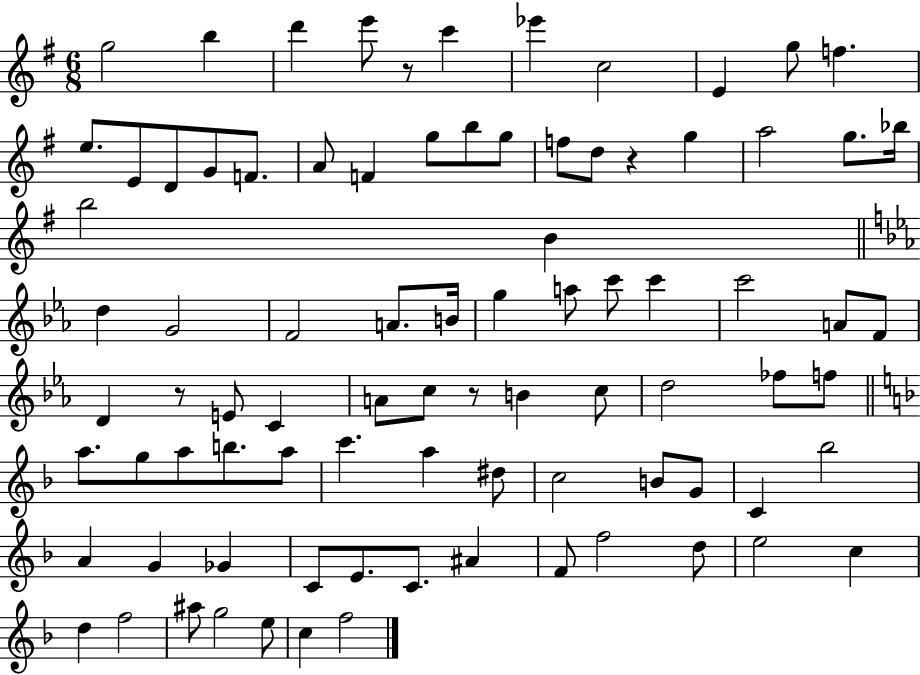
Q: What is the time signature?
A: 6/8